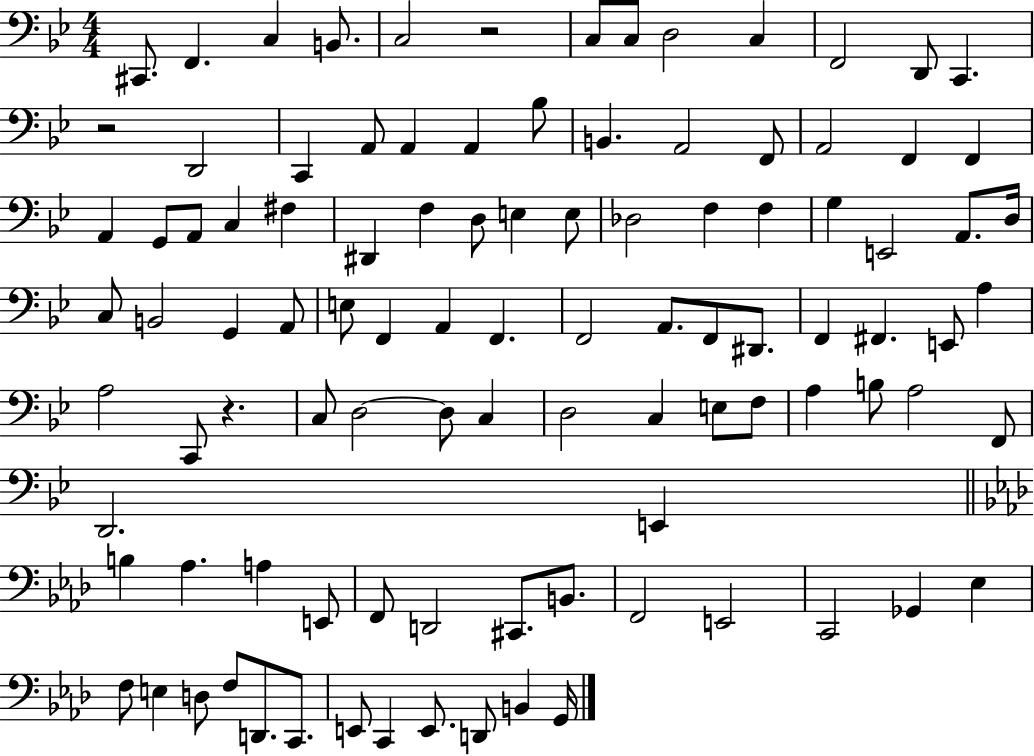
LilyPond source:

{
  \clef bass
  \numericTimeSignature
  \time 4/4
  \key bes \major
  cis,8. f,4. c4 b,8. | c2 r2 | c8 c8 d2 c4 | f,2 d,8 c,4. | \break r2 d,2 | c,4 a,8 a,4 a,4 bes8 | b,4. a,2 f,8 | a,2 f,4 f,4 | \break a,4 g,8 a,8 c4 fis4 | dis,4 f4 d8 e4 e8 | des2 f4 f4 | g4 e,2 a,8. d16 | \break c8 b,2 g,4 a,8 | e8 f,4 a,4 f,4. | f,2 a,8. f,8 dis,8. | f,4 fis,4. e,8 a4 | \break a2 c,8 r4. | c8 d2~ d8 c4 | d2 c4 e8 f8 | a4 b8 a2 f,8 | \break d,2. e,4 | \bar "||" \break \key aes \major b4 aes4. a4 e,8 | f,8 d,2 cis,8. b,8. | f,2 e,2 | c,2 ges,4 ees4 | \break f8 e4 d8 f8 d,8. c,8. | e,8 c,4 e,8. d,8 b,4 g,16 | \bar "|."
}